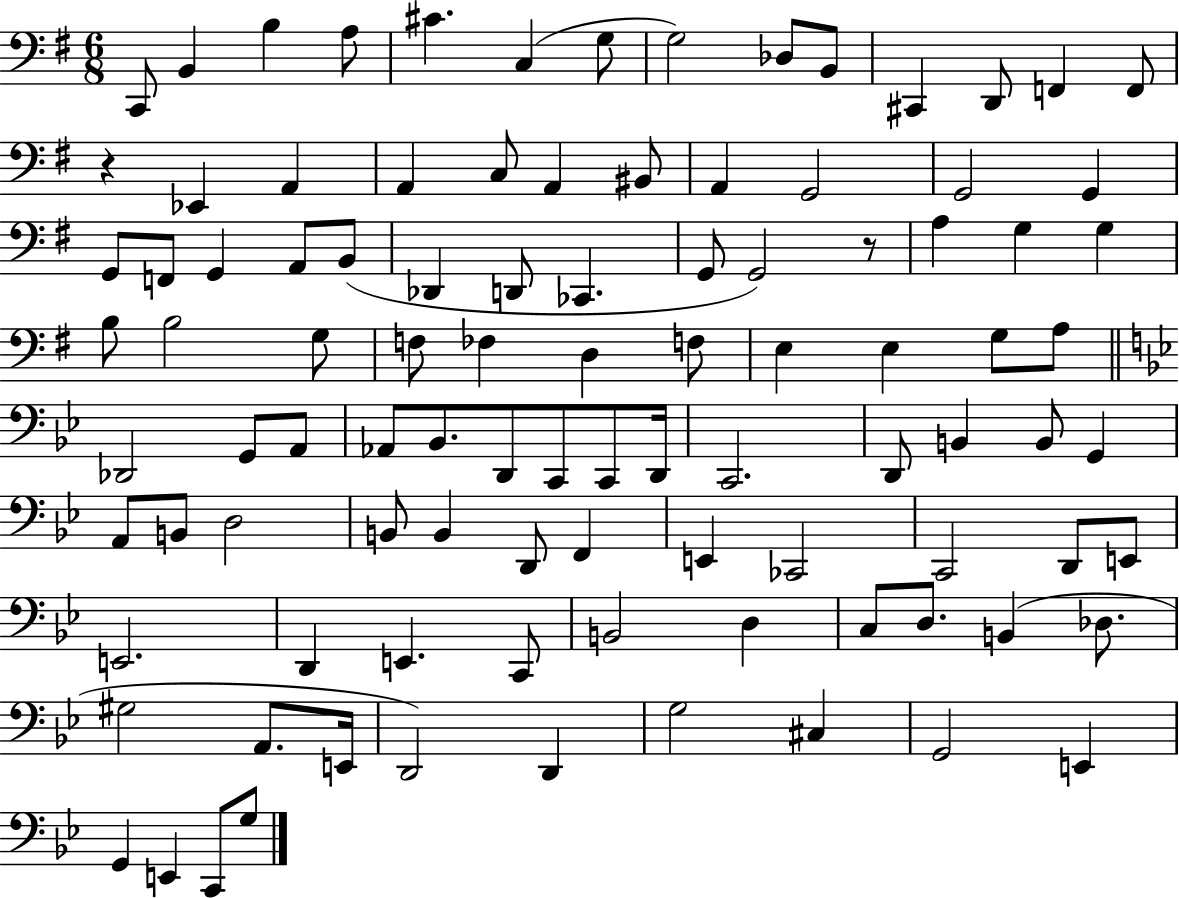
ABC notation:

X:1
T:
M:6/8
L:1/8
K:G clef=bass
C,, B,,2 B,2 A, | ^C3 (=C,2 G, | G,4) _D, B,, | ^C,,2 D,, =F,,2 =F,, |
z2 _E,,2 A,,2 | A,,2 C, A,,2 ^B,, | A,,2 G,,4 | G,,4 G,,2 |
G,, =F,, G,,2 A,, (B,, | _D,,2 =D,, _C,,3 | G,, G,,4) z | A,2 G,2 G,2 |
B, B,4 G, | =F, _F,2 D,2 =F, | E,2 E,2 G, A, ||
K:Gm clef=bass
_D,,4 G,, A,, | _A,, B,,3/2 D,, C,, C,, D,,/2 | C,,6 | D,, =B,,2 =B,, G,,2 |
A,, =B,, D,4 | =B,, =B,,2 D,, F,,2 | =E,,2 _C,,4 | C,,4 D,, =E,, |
=E,,6 | D,,2 =E,,3 C,, | =B,,4 D,2 | C, D,3/2 (=B,,2 _D,3/2 |
^G,4 A,,3/2 =E,,/2 | D,,4) D,,2 | G,4 ^C,2 | G,,4 =E,,2 |
G,,2 =E,,2 C,, G, |]